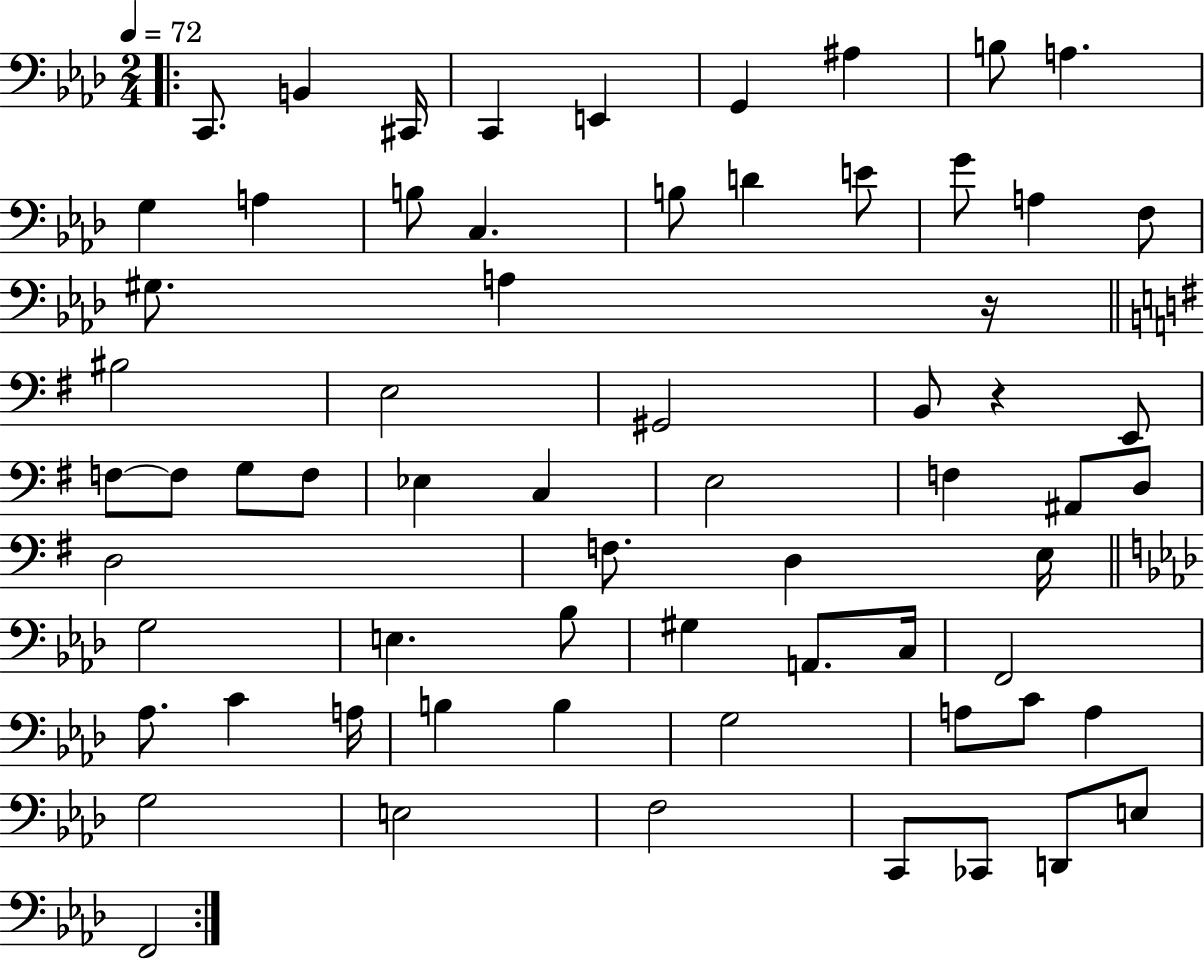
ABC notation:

X:1
T:
M:2/4
L:1/8
Q:1/4=72
K:Ab clef=bass
|: C,,3/2 =B,,2 ^C,,/2 | C,,2 =E,,2 | G,,2 ^A,2 | =B, =A,3 |
G,2 =A,2 | =B, C,3 | =B, =D2 =E | G =A,2 F, |
^G,3/2 =A,2 z/2 ||
K:G clef=bass
^B,4 | E,4 | ^G,,4 | B,, z2 E,, |
=F,- =F, G, =F, | _E,2 C,2 | E,4 | =F,2 ^A,, D, |
D,4 | =F,3/2 D,2 E,/2 ||
K:Fm clef=bass
G,4 | =E,3 B, | ^G,2 =A,,3/2 C,/2 | F,,4 |
A,3/2 C2 =A,/2 | =B,2 =B,2 | G,4 | =A, C =A,2 |
G,4 | =E,4 | F,4 | C,, _C,, =D,, =E, |
F,,4 :|